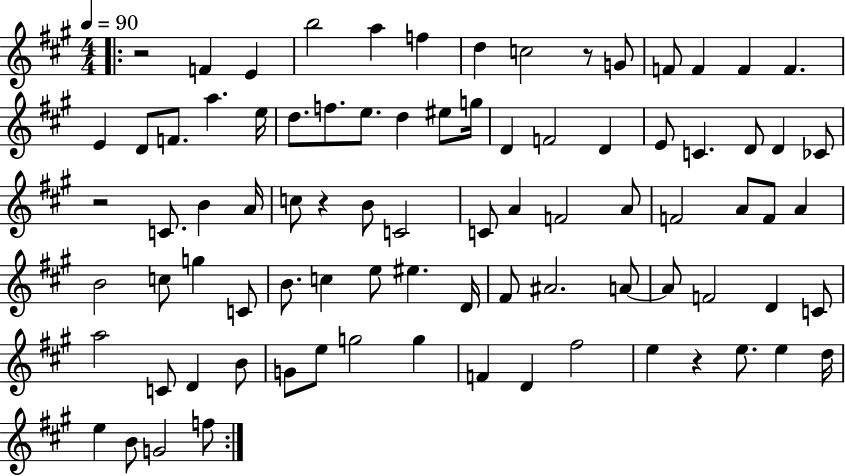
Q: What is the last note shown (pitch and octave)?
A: F5